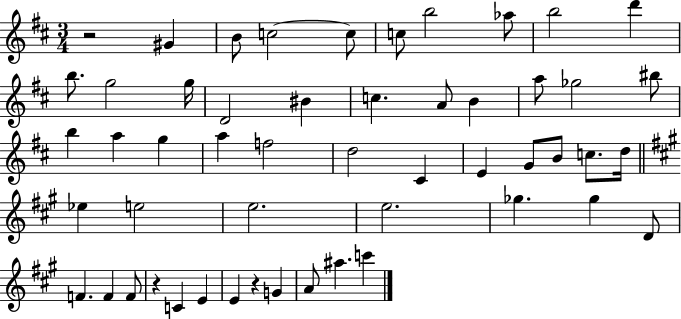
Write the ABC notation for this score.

X:1
T:
M:3/4
L:1/8
K:D
z4 ^G2 | B =c4- =c | =c b4 _a | b4 d'2 |
b3/2 g4 g/2 | D4 ^B2 | =c3 A B2 | a _g4 ^b |
b2 a2 g2 | a2 =f4 | d4 C2 | E2 G B =c3/2 d/2 ||
K:A
_e2 =e4 | e6 | e6 | _g3 _g2 D |
=F3 =F2 =F | z2 =C2 E2 | E2 z2 =G2 | A ^a3 =c'2 |]